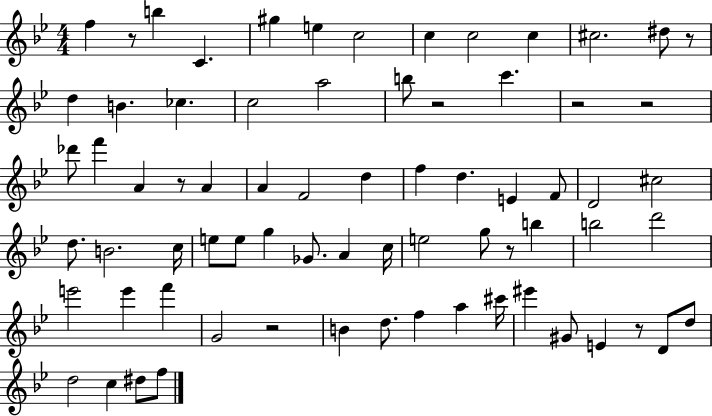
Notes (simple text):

F5/q R/e B5/q C4/q. G#5/q E5/q C5/h C5/q C5/h C5/q C#5/h. D#5/e R/e D5/q B4/q. Cb5/q. C5/h A5/h B5/e R/h C6/q. R/h R/h Db6/e F6/q A4/q R/e A4/q A4/q F4/h D5/q F5/q D5/q. E4/q F4/e D4/h C#5/h D5/e. B4/h. C5/s E5/e E5/e G5/q Gb4/e. A4/q C5/s E5/h G5/e R/e B5/q B5/h D6/h E6/h E6/q F6/q G4/h R/h B4/q D5/e. F5/q A5/q C#6/s E#6/q G#4/e E4/q R/e D4/e D5/e D5/h C5/q D#5/e F5/e